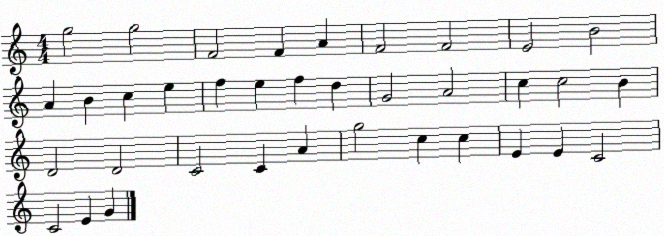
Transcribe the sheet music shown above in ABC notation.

X:1
T:
M:4/4
L:1/8
K:C
g4 g4 | F4 F2 A2 | F4 F4 | E4 B4 |
A2 B2 c2 e2 | f2 e2 f2 d2 | G4 A4 | c2 c4 B2 |
D4 D4 | C4 C2 A2 | g4 c2 c2 | E2 E2 C4 |
C4 E2 G2 |]